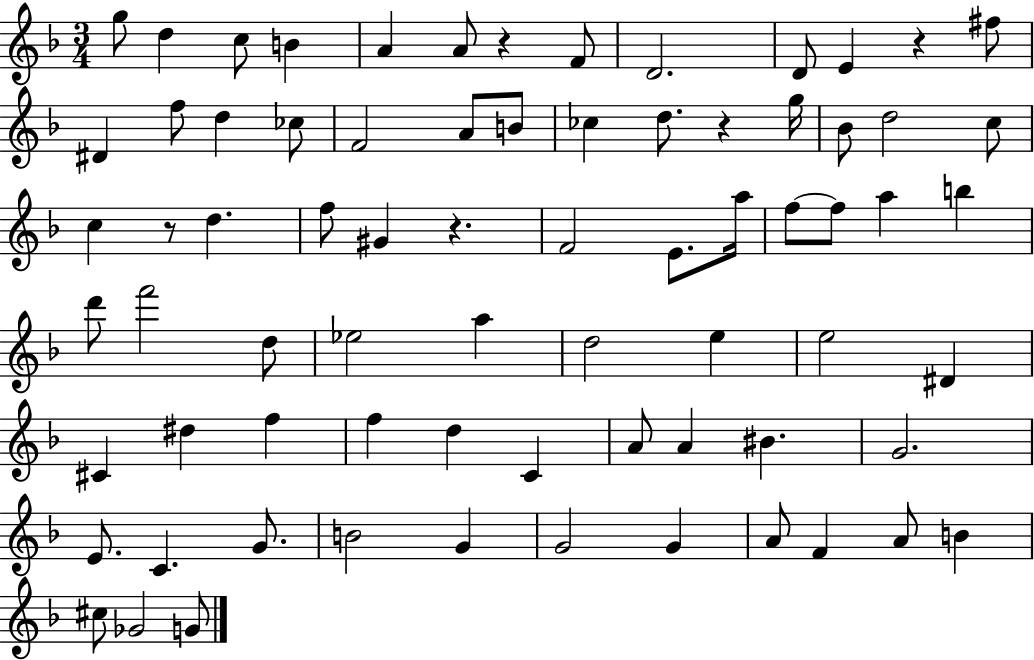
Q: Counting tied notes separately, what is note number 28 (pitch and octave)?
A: G#4